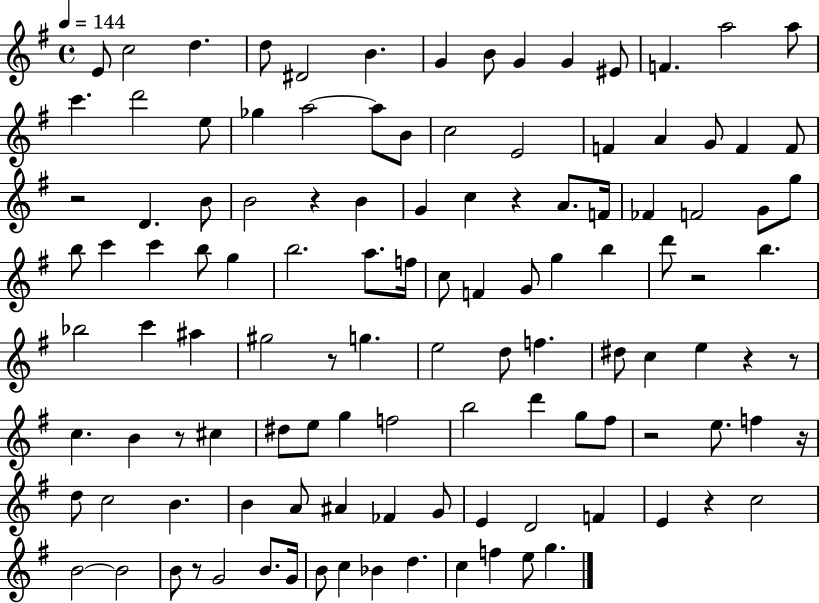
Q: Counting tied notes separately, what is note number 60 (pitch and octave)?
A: G5